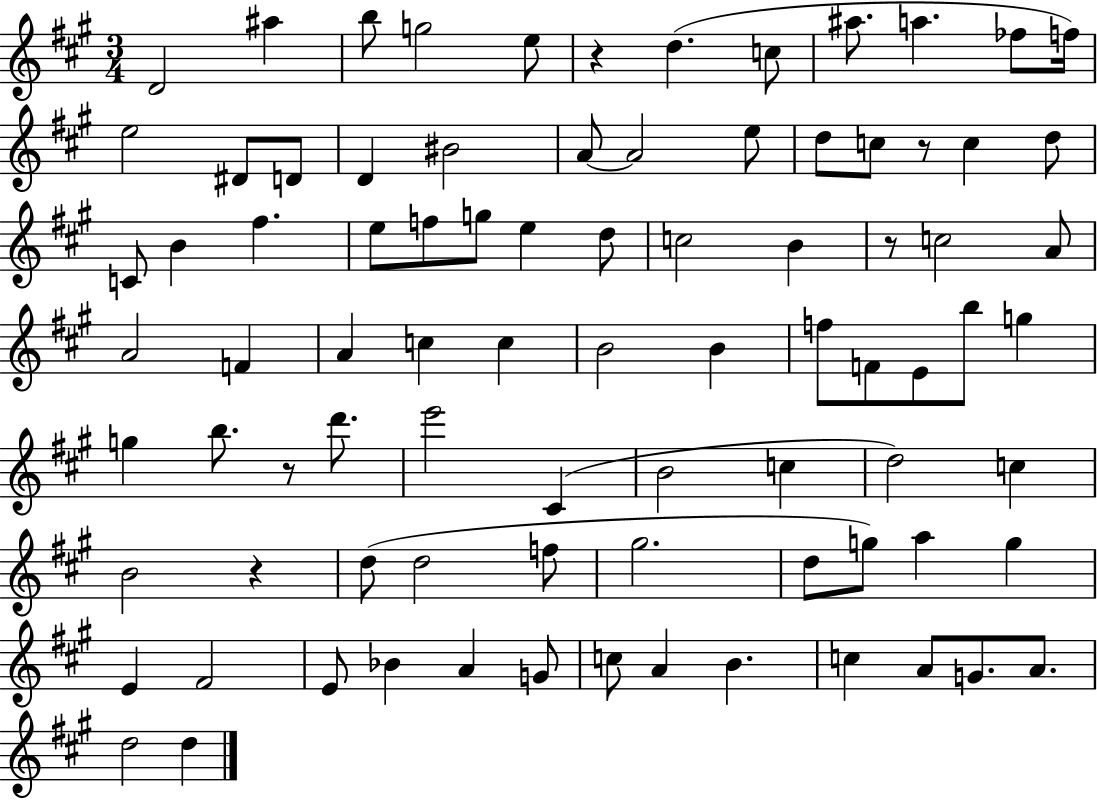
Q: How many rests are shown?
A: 5